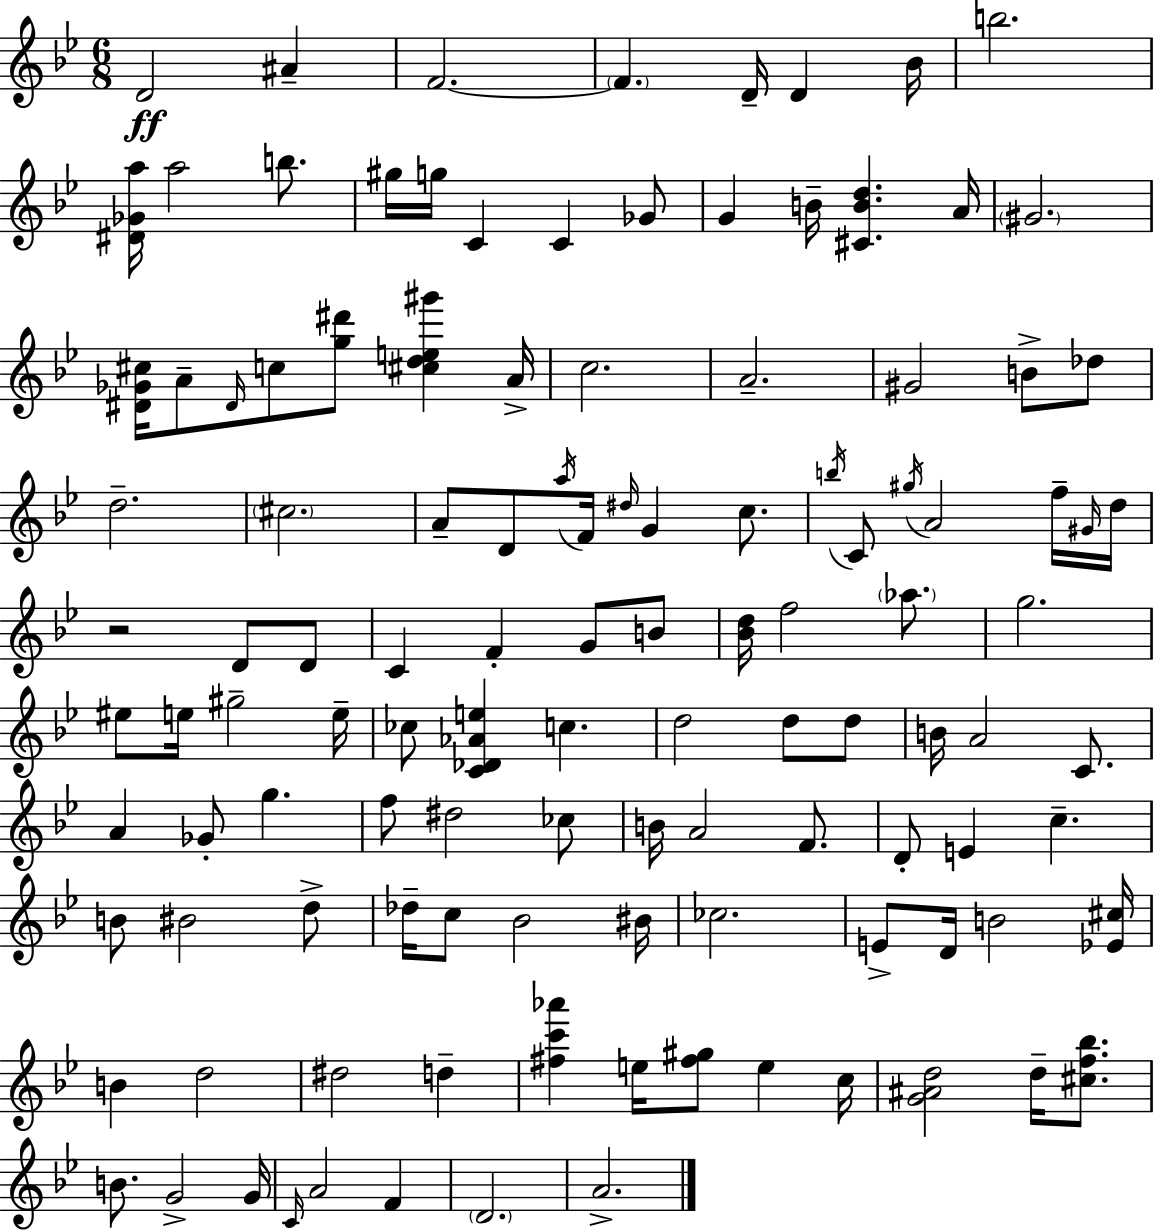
{
  \clef treble
  \numericTimeSignature
  \time 6/8
  \key bes \major
  d'2\ff ais'4-- | f'2.~ | \parenthesize f'4. d'16-- d'4 bes'16 | b''2. | \break <dis' ges' a''>16 a''2 b''8. | gis''16 g''16 c'4 c'4 ges'8 | g'4 b'16-- <cis' b' d''>4. a'16 | \parenthesize gis'2. | \break <dis' ges' cis''>16 a'8-- \grace { dis'16 } c''8 <g'' dis'''>8 <cis'' d'' e'' gis'''>4 a'16-> | c''2. | a'2.-- | gis'2 b'8-> des''8 | \break d''2.-- | \parenthesize cis''2. | a'8-- d'8 \acciaccatura { a''16 } f'16 \grace { dis''16 } g'4 c''8. | \acciaccatura { b''16 } c'8 \acciaccatura { gis''16 } a'2 f''16-- \grace { gis'16 } d''16 | \break r2 d'8 d'8 | c'4 f'4-. g'8 b'8 | <bes' d''>16 f''2 \parenthesize aes''8. | g''2. | \break eis''8 e''16 gis''2-- e''16-- | ces''8 <c' des' aes' e''>4 c''4. | d''2 d''8 d''8 | b'16 a'2 c'8. | \break a'4 ges'8-. g''4. | f''8 dis''2 ces''8 | b'16 a'2 f'8. | d'8-. e'4 c''4.-- | \break b'8 bis'2 d''8-> | des''16-- c''8 bes'2 bis'16 | ces''2. | e'8-> d'16 b'2 <ees' cis''>16 | \break b'4 d''2 | dis''2 d''4-- | <fis'' c''' aes'''>4 e''16 <fis'' gis''>8 e''4 c''16 | <g' ais' d''>2 d''16-- <cis'' f'' bes''>8. | \break b'8. g'2-> g'16 | \grace { c'16 } a'2 f'4 | \parenthesize d'2. | a'2.-> | \break \bar "|."
}